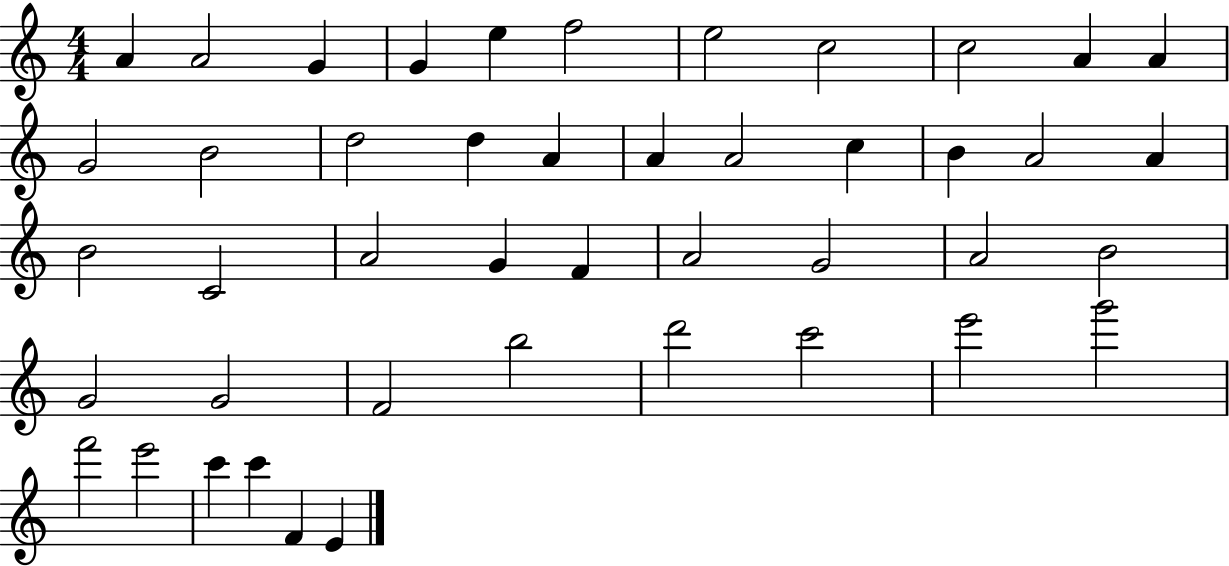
A4/q A4/h G4/q G4/q E5/q F5/h E5/h C5/h C5/h A4/q A4/q G4/h B4/h D5/h D5/q A4/q A4/q A4/h C5/q B4/q A4/h A4/q B4/h C4/h A4/h G4/q F4/q A4/h G4/h A4/h B4/h G4/h G4/h F4/h B5/h D6/h C6/h E6/h G6/h F6/h E6/h C6/q C6/q F4/q E4/q